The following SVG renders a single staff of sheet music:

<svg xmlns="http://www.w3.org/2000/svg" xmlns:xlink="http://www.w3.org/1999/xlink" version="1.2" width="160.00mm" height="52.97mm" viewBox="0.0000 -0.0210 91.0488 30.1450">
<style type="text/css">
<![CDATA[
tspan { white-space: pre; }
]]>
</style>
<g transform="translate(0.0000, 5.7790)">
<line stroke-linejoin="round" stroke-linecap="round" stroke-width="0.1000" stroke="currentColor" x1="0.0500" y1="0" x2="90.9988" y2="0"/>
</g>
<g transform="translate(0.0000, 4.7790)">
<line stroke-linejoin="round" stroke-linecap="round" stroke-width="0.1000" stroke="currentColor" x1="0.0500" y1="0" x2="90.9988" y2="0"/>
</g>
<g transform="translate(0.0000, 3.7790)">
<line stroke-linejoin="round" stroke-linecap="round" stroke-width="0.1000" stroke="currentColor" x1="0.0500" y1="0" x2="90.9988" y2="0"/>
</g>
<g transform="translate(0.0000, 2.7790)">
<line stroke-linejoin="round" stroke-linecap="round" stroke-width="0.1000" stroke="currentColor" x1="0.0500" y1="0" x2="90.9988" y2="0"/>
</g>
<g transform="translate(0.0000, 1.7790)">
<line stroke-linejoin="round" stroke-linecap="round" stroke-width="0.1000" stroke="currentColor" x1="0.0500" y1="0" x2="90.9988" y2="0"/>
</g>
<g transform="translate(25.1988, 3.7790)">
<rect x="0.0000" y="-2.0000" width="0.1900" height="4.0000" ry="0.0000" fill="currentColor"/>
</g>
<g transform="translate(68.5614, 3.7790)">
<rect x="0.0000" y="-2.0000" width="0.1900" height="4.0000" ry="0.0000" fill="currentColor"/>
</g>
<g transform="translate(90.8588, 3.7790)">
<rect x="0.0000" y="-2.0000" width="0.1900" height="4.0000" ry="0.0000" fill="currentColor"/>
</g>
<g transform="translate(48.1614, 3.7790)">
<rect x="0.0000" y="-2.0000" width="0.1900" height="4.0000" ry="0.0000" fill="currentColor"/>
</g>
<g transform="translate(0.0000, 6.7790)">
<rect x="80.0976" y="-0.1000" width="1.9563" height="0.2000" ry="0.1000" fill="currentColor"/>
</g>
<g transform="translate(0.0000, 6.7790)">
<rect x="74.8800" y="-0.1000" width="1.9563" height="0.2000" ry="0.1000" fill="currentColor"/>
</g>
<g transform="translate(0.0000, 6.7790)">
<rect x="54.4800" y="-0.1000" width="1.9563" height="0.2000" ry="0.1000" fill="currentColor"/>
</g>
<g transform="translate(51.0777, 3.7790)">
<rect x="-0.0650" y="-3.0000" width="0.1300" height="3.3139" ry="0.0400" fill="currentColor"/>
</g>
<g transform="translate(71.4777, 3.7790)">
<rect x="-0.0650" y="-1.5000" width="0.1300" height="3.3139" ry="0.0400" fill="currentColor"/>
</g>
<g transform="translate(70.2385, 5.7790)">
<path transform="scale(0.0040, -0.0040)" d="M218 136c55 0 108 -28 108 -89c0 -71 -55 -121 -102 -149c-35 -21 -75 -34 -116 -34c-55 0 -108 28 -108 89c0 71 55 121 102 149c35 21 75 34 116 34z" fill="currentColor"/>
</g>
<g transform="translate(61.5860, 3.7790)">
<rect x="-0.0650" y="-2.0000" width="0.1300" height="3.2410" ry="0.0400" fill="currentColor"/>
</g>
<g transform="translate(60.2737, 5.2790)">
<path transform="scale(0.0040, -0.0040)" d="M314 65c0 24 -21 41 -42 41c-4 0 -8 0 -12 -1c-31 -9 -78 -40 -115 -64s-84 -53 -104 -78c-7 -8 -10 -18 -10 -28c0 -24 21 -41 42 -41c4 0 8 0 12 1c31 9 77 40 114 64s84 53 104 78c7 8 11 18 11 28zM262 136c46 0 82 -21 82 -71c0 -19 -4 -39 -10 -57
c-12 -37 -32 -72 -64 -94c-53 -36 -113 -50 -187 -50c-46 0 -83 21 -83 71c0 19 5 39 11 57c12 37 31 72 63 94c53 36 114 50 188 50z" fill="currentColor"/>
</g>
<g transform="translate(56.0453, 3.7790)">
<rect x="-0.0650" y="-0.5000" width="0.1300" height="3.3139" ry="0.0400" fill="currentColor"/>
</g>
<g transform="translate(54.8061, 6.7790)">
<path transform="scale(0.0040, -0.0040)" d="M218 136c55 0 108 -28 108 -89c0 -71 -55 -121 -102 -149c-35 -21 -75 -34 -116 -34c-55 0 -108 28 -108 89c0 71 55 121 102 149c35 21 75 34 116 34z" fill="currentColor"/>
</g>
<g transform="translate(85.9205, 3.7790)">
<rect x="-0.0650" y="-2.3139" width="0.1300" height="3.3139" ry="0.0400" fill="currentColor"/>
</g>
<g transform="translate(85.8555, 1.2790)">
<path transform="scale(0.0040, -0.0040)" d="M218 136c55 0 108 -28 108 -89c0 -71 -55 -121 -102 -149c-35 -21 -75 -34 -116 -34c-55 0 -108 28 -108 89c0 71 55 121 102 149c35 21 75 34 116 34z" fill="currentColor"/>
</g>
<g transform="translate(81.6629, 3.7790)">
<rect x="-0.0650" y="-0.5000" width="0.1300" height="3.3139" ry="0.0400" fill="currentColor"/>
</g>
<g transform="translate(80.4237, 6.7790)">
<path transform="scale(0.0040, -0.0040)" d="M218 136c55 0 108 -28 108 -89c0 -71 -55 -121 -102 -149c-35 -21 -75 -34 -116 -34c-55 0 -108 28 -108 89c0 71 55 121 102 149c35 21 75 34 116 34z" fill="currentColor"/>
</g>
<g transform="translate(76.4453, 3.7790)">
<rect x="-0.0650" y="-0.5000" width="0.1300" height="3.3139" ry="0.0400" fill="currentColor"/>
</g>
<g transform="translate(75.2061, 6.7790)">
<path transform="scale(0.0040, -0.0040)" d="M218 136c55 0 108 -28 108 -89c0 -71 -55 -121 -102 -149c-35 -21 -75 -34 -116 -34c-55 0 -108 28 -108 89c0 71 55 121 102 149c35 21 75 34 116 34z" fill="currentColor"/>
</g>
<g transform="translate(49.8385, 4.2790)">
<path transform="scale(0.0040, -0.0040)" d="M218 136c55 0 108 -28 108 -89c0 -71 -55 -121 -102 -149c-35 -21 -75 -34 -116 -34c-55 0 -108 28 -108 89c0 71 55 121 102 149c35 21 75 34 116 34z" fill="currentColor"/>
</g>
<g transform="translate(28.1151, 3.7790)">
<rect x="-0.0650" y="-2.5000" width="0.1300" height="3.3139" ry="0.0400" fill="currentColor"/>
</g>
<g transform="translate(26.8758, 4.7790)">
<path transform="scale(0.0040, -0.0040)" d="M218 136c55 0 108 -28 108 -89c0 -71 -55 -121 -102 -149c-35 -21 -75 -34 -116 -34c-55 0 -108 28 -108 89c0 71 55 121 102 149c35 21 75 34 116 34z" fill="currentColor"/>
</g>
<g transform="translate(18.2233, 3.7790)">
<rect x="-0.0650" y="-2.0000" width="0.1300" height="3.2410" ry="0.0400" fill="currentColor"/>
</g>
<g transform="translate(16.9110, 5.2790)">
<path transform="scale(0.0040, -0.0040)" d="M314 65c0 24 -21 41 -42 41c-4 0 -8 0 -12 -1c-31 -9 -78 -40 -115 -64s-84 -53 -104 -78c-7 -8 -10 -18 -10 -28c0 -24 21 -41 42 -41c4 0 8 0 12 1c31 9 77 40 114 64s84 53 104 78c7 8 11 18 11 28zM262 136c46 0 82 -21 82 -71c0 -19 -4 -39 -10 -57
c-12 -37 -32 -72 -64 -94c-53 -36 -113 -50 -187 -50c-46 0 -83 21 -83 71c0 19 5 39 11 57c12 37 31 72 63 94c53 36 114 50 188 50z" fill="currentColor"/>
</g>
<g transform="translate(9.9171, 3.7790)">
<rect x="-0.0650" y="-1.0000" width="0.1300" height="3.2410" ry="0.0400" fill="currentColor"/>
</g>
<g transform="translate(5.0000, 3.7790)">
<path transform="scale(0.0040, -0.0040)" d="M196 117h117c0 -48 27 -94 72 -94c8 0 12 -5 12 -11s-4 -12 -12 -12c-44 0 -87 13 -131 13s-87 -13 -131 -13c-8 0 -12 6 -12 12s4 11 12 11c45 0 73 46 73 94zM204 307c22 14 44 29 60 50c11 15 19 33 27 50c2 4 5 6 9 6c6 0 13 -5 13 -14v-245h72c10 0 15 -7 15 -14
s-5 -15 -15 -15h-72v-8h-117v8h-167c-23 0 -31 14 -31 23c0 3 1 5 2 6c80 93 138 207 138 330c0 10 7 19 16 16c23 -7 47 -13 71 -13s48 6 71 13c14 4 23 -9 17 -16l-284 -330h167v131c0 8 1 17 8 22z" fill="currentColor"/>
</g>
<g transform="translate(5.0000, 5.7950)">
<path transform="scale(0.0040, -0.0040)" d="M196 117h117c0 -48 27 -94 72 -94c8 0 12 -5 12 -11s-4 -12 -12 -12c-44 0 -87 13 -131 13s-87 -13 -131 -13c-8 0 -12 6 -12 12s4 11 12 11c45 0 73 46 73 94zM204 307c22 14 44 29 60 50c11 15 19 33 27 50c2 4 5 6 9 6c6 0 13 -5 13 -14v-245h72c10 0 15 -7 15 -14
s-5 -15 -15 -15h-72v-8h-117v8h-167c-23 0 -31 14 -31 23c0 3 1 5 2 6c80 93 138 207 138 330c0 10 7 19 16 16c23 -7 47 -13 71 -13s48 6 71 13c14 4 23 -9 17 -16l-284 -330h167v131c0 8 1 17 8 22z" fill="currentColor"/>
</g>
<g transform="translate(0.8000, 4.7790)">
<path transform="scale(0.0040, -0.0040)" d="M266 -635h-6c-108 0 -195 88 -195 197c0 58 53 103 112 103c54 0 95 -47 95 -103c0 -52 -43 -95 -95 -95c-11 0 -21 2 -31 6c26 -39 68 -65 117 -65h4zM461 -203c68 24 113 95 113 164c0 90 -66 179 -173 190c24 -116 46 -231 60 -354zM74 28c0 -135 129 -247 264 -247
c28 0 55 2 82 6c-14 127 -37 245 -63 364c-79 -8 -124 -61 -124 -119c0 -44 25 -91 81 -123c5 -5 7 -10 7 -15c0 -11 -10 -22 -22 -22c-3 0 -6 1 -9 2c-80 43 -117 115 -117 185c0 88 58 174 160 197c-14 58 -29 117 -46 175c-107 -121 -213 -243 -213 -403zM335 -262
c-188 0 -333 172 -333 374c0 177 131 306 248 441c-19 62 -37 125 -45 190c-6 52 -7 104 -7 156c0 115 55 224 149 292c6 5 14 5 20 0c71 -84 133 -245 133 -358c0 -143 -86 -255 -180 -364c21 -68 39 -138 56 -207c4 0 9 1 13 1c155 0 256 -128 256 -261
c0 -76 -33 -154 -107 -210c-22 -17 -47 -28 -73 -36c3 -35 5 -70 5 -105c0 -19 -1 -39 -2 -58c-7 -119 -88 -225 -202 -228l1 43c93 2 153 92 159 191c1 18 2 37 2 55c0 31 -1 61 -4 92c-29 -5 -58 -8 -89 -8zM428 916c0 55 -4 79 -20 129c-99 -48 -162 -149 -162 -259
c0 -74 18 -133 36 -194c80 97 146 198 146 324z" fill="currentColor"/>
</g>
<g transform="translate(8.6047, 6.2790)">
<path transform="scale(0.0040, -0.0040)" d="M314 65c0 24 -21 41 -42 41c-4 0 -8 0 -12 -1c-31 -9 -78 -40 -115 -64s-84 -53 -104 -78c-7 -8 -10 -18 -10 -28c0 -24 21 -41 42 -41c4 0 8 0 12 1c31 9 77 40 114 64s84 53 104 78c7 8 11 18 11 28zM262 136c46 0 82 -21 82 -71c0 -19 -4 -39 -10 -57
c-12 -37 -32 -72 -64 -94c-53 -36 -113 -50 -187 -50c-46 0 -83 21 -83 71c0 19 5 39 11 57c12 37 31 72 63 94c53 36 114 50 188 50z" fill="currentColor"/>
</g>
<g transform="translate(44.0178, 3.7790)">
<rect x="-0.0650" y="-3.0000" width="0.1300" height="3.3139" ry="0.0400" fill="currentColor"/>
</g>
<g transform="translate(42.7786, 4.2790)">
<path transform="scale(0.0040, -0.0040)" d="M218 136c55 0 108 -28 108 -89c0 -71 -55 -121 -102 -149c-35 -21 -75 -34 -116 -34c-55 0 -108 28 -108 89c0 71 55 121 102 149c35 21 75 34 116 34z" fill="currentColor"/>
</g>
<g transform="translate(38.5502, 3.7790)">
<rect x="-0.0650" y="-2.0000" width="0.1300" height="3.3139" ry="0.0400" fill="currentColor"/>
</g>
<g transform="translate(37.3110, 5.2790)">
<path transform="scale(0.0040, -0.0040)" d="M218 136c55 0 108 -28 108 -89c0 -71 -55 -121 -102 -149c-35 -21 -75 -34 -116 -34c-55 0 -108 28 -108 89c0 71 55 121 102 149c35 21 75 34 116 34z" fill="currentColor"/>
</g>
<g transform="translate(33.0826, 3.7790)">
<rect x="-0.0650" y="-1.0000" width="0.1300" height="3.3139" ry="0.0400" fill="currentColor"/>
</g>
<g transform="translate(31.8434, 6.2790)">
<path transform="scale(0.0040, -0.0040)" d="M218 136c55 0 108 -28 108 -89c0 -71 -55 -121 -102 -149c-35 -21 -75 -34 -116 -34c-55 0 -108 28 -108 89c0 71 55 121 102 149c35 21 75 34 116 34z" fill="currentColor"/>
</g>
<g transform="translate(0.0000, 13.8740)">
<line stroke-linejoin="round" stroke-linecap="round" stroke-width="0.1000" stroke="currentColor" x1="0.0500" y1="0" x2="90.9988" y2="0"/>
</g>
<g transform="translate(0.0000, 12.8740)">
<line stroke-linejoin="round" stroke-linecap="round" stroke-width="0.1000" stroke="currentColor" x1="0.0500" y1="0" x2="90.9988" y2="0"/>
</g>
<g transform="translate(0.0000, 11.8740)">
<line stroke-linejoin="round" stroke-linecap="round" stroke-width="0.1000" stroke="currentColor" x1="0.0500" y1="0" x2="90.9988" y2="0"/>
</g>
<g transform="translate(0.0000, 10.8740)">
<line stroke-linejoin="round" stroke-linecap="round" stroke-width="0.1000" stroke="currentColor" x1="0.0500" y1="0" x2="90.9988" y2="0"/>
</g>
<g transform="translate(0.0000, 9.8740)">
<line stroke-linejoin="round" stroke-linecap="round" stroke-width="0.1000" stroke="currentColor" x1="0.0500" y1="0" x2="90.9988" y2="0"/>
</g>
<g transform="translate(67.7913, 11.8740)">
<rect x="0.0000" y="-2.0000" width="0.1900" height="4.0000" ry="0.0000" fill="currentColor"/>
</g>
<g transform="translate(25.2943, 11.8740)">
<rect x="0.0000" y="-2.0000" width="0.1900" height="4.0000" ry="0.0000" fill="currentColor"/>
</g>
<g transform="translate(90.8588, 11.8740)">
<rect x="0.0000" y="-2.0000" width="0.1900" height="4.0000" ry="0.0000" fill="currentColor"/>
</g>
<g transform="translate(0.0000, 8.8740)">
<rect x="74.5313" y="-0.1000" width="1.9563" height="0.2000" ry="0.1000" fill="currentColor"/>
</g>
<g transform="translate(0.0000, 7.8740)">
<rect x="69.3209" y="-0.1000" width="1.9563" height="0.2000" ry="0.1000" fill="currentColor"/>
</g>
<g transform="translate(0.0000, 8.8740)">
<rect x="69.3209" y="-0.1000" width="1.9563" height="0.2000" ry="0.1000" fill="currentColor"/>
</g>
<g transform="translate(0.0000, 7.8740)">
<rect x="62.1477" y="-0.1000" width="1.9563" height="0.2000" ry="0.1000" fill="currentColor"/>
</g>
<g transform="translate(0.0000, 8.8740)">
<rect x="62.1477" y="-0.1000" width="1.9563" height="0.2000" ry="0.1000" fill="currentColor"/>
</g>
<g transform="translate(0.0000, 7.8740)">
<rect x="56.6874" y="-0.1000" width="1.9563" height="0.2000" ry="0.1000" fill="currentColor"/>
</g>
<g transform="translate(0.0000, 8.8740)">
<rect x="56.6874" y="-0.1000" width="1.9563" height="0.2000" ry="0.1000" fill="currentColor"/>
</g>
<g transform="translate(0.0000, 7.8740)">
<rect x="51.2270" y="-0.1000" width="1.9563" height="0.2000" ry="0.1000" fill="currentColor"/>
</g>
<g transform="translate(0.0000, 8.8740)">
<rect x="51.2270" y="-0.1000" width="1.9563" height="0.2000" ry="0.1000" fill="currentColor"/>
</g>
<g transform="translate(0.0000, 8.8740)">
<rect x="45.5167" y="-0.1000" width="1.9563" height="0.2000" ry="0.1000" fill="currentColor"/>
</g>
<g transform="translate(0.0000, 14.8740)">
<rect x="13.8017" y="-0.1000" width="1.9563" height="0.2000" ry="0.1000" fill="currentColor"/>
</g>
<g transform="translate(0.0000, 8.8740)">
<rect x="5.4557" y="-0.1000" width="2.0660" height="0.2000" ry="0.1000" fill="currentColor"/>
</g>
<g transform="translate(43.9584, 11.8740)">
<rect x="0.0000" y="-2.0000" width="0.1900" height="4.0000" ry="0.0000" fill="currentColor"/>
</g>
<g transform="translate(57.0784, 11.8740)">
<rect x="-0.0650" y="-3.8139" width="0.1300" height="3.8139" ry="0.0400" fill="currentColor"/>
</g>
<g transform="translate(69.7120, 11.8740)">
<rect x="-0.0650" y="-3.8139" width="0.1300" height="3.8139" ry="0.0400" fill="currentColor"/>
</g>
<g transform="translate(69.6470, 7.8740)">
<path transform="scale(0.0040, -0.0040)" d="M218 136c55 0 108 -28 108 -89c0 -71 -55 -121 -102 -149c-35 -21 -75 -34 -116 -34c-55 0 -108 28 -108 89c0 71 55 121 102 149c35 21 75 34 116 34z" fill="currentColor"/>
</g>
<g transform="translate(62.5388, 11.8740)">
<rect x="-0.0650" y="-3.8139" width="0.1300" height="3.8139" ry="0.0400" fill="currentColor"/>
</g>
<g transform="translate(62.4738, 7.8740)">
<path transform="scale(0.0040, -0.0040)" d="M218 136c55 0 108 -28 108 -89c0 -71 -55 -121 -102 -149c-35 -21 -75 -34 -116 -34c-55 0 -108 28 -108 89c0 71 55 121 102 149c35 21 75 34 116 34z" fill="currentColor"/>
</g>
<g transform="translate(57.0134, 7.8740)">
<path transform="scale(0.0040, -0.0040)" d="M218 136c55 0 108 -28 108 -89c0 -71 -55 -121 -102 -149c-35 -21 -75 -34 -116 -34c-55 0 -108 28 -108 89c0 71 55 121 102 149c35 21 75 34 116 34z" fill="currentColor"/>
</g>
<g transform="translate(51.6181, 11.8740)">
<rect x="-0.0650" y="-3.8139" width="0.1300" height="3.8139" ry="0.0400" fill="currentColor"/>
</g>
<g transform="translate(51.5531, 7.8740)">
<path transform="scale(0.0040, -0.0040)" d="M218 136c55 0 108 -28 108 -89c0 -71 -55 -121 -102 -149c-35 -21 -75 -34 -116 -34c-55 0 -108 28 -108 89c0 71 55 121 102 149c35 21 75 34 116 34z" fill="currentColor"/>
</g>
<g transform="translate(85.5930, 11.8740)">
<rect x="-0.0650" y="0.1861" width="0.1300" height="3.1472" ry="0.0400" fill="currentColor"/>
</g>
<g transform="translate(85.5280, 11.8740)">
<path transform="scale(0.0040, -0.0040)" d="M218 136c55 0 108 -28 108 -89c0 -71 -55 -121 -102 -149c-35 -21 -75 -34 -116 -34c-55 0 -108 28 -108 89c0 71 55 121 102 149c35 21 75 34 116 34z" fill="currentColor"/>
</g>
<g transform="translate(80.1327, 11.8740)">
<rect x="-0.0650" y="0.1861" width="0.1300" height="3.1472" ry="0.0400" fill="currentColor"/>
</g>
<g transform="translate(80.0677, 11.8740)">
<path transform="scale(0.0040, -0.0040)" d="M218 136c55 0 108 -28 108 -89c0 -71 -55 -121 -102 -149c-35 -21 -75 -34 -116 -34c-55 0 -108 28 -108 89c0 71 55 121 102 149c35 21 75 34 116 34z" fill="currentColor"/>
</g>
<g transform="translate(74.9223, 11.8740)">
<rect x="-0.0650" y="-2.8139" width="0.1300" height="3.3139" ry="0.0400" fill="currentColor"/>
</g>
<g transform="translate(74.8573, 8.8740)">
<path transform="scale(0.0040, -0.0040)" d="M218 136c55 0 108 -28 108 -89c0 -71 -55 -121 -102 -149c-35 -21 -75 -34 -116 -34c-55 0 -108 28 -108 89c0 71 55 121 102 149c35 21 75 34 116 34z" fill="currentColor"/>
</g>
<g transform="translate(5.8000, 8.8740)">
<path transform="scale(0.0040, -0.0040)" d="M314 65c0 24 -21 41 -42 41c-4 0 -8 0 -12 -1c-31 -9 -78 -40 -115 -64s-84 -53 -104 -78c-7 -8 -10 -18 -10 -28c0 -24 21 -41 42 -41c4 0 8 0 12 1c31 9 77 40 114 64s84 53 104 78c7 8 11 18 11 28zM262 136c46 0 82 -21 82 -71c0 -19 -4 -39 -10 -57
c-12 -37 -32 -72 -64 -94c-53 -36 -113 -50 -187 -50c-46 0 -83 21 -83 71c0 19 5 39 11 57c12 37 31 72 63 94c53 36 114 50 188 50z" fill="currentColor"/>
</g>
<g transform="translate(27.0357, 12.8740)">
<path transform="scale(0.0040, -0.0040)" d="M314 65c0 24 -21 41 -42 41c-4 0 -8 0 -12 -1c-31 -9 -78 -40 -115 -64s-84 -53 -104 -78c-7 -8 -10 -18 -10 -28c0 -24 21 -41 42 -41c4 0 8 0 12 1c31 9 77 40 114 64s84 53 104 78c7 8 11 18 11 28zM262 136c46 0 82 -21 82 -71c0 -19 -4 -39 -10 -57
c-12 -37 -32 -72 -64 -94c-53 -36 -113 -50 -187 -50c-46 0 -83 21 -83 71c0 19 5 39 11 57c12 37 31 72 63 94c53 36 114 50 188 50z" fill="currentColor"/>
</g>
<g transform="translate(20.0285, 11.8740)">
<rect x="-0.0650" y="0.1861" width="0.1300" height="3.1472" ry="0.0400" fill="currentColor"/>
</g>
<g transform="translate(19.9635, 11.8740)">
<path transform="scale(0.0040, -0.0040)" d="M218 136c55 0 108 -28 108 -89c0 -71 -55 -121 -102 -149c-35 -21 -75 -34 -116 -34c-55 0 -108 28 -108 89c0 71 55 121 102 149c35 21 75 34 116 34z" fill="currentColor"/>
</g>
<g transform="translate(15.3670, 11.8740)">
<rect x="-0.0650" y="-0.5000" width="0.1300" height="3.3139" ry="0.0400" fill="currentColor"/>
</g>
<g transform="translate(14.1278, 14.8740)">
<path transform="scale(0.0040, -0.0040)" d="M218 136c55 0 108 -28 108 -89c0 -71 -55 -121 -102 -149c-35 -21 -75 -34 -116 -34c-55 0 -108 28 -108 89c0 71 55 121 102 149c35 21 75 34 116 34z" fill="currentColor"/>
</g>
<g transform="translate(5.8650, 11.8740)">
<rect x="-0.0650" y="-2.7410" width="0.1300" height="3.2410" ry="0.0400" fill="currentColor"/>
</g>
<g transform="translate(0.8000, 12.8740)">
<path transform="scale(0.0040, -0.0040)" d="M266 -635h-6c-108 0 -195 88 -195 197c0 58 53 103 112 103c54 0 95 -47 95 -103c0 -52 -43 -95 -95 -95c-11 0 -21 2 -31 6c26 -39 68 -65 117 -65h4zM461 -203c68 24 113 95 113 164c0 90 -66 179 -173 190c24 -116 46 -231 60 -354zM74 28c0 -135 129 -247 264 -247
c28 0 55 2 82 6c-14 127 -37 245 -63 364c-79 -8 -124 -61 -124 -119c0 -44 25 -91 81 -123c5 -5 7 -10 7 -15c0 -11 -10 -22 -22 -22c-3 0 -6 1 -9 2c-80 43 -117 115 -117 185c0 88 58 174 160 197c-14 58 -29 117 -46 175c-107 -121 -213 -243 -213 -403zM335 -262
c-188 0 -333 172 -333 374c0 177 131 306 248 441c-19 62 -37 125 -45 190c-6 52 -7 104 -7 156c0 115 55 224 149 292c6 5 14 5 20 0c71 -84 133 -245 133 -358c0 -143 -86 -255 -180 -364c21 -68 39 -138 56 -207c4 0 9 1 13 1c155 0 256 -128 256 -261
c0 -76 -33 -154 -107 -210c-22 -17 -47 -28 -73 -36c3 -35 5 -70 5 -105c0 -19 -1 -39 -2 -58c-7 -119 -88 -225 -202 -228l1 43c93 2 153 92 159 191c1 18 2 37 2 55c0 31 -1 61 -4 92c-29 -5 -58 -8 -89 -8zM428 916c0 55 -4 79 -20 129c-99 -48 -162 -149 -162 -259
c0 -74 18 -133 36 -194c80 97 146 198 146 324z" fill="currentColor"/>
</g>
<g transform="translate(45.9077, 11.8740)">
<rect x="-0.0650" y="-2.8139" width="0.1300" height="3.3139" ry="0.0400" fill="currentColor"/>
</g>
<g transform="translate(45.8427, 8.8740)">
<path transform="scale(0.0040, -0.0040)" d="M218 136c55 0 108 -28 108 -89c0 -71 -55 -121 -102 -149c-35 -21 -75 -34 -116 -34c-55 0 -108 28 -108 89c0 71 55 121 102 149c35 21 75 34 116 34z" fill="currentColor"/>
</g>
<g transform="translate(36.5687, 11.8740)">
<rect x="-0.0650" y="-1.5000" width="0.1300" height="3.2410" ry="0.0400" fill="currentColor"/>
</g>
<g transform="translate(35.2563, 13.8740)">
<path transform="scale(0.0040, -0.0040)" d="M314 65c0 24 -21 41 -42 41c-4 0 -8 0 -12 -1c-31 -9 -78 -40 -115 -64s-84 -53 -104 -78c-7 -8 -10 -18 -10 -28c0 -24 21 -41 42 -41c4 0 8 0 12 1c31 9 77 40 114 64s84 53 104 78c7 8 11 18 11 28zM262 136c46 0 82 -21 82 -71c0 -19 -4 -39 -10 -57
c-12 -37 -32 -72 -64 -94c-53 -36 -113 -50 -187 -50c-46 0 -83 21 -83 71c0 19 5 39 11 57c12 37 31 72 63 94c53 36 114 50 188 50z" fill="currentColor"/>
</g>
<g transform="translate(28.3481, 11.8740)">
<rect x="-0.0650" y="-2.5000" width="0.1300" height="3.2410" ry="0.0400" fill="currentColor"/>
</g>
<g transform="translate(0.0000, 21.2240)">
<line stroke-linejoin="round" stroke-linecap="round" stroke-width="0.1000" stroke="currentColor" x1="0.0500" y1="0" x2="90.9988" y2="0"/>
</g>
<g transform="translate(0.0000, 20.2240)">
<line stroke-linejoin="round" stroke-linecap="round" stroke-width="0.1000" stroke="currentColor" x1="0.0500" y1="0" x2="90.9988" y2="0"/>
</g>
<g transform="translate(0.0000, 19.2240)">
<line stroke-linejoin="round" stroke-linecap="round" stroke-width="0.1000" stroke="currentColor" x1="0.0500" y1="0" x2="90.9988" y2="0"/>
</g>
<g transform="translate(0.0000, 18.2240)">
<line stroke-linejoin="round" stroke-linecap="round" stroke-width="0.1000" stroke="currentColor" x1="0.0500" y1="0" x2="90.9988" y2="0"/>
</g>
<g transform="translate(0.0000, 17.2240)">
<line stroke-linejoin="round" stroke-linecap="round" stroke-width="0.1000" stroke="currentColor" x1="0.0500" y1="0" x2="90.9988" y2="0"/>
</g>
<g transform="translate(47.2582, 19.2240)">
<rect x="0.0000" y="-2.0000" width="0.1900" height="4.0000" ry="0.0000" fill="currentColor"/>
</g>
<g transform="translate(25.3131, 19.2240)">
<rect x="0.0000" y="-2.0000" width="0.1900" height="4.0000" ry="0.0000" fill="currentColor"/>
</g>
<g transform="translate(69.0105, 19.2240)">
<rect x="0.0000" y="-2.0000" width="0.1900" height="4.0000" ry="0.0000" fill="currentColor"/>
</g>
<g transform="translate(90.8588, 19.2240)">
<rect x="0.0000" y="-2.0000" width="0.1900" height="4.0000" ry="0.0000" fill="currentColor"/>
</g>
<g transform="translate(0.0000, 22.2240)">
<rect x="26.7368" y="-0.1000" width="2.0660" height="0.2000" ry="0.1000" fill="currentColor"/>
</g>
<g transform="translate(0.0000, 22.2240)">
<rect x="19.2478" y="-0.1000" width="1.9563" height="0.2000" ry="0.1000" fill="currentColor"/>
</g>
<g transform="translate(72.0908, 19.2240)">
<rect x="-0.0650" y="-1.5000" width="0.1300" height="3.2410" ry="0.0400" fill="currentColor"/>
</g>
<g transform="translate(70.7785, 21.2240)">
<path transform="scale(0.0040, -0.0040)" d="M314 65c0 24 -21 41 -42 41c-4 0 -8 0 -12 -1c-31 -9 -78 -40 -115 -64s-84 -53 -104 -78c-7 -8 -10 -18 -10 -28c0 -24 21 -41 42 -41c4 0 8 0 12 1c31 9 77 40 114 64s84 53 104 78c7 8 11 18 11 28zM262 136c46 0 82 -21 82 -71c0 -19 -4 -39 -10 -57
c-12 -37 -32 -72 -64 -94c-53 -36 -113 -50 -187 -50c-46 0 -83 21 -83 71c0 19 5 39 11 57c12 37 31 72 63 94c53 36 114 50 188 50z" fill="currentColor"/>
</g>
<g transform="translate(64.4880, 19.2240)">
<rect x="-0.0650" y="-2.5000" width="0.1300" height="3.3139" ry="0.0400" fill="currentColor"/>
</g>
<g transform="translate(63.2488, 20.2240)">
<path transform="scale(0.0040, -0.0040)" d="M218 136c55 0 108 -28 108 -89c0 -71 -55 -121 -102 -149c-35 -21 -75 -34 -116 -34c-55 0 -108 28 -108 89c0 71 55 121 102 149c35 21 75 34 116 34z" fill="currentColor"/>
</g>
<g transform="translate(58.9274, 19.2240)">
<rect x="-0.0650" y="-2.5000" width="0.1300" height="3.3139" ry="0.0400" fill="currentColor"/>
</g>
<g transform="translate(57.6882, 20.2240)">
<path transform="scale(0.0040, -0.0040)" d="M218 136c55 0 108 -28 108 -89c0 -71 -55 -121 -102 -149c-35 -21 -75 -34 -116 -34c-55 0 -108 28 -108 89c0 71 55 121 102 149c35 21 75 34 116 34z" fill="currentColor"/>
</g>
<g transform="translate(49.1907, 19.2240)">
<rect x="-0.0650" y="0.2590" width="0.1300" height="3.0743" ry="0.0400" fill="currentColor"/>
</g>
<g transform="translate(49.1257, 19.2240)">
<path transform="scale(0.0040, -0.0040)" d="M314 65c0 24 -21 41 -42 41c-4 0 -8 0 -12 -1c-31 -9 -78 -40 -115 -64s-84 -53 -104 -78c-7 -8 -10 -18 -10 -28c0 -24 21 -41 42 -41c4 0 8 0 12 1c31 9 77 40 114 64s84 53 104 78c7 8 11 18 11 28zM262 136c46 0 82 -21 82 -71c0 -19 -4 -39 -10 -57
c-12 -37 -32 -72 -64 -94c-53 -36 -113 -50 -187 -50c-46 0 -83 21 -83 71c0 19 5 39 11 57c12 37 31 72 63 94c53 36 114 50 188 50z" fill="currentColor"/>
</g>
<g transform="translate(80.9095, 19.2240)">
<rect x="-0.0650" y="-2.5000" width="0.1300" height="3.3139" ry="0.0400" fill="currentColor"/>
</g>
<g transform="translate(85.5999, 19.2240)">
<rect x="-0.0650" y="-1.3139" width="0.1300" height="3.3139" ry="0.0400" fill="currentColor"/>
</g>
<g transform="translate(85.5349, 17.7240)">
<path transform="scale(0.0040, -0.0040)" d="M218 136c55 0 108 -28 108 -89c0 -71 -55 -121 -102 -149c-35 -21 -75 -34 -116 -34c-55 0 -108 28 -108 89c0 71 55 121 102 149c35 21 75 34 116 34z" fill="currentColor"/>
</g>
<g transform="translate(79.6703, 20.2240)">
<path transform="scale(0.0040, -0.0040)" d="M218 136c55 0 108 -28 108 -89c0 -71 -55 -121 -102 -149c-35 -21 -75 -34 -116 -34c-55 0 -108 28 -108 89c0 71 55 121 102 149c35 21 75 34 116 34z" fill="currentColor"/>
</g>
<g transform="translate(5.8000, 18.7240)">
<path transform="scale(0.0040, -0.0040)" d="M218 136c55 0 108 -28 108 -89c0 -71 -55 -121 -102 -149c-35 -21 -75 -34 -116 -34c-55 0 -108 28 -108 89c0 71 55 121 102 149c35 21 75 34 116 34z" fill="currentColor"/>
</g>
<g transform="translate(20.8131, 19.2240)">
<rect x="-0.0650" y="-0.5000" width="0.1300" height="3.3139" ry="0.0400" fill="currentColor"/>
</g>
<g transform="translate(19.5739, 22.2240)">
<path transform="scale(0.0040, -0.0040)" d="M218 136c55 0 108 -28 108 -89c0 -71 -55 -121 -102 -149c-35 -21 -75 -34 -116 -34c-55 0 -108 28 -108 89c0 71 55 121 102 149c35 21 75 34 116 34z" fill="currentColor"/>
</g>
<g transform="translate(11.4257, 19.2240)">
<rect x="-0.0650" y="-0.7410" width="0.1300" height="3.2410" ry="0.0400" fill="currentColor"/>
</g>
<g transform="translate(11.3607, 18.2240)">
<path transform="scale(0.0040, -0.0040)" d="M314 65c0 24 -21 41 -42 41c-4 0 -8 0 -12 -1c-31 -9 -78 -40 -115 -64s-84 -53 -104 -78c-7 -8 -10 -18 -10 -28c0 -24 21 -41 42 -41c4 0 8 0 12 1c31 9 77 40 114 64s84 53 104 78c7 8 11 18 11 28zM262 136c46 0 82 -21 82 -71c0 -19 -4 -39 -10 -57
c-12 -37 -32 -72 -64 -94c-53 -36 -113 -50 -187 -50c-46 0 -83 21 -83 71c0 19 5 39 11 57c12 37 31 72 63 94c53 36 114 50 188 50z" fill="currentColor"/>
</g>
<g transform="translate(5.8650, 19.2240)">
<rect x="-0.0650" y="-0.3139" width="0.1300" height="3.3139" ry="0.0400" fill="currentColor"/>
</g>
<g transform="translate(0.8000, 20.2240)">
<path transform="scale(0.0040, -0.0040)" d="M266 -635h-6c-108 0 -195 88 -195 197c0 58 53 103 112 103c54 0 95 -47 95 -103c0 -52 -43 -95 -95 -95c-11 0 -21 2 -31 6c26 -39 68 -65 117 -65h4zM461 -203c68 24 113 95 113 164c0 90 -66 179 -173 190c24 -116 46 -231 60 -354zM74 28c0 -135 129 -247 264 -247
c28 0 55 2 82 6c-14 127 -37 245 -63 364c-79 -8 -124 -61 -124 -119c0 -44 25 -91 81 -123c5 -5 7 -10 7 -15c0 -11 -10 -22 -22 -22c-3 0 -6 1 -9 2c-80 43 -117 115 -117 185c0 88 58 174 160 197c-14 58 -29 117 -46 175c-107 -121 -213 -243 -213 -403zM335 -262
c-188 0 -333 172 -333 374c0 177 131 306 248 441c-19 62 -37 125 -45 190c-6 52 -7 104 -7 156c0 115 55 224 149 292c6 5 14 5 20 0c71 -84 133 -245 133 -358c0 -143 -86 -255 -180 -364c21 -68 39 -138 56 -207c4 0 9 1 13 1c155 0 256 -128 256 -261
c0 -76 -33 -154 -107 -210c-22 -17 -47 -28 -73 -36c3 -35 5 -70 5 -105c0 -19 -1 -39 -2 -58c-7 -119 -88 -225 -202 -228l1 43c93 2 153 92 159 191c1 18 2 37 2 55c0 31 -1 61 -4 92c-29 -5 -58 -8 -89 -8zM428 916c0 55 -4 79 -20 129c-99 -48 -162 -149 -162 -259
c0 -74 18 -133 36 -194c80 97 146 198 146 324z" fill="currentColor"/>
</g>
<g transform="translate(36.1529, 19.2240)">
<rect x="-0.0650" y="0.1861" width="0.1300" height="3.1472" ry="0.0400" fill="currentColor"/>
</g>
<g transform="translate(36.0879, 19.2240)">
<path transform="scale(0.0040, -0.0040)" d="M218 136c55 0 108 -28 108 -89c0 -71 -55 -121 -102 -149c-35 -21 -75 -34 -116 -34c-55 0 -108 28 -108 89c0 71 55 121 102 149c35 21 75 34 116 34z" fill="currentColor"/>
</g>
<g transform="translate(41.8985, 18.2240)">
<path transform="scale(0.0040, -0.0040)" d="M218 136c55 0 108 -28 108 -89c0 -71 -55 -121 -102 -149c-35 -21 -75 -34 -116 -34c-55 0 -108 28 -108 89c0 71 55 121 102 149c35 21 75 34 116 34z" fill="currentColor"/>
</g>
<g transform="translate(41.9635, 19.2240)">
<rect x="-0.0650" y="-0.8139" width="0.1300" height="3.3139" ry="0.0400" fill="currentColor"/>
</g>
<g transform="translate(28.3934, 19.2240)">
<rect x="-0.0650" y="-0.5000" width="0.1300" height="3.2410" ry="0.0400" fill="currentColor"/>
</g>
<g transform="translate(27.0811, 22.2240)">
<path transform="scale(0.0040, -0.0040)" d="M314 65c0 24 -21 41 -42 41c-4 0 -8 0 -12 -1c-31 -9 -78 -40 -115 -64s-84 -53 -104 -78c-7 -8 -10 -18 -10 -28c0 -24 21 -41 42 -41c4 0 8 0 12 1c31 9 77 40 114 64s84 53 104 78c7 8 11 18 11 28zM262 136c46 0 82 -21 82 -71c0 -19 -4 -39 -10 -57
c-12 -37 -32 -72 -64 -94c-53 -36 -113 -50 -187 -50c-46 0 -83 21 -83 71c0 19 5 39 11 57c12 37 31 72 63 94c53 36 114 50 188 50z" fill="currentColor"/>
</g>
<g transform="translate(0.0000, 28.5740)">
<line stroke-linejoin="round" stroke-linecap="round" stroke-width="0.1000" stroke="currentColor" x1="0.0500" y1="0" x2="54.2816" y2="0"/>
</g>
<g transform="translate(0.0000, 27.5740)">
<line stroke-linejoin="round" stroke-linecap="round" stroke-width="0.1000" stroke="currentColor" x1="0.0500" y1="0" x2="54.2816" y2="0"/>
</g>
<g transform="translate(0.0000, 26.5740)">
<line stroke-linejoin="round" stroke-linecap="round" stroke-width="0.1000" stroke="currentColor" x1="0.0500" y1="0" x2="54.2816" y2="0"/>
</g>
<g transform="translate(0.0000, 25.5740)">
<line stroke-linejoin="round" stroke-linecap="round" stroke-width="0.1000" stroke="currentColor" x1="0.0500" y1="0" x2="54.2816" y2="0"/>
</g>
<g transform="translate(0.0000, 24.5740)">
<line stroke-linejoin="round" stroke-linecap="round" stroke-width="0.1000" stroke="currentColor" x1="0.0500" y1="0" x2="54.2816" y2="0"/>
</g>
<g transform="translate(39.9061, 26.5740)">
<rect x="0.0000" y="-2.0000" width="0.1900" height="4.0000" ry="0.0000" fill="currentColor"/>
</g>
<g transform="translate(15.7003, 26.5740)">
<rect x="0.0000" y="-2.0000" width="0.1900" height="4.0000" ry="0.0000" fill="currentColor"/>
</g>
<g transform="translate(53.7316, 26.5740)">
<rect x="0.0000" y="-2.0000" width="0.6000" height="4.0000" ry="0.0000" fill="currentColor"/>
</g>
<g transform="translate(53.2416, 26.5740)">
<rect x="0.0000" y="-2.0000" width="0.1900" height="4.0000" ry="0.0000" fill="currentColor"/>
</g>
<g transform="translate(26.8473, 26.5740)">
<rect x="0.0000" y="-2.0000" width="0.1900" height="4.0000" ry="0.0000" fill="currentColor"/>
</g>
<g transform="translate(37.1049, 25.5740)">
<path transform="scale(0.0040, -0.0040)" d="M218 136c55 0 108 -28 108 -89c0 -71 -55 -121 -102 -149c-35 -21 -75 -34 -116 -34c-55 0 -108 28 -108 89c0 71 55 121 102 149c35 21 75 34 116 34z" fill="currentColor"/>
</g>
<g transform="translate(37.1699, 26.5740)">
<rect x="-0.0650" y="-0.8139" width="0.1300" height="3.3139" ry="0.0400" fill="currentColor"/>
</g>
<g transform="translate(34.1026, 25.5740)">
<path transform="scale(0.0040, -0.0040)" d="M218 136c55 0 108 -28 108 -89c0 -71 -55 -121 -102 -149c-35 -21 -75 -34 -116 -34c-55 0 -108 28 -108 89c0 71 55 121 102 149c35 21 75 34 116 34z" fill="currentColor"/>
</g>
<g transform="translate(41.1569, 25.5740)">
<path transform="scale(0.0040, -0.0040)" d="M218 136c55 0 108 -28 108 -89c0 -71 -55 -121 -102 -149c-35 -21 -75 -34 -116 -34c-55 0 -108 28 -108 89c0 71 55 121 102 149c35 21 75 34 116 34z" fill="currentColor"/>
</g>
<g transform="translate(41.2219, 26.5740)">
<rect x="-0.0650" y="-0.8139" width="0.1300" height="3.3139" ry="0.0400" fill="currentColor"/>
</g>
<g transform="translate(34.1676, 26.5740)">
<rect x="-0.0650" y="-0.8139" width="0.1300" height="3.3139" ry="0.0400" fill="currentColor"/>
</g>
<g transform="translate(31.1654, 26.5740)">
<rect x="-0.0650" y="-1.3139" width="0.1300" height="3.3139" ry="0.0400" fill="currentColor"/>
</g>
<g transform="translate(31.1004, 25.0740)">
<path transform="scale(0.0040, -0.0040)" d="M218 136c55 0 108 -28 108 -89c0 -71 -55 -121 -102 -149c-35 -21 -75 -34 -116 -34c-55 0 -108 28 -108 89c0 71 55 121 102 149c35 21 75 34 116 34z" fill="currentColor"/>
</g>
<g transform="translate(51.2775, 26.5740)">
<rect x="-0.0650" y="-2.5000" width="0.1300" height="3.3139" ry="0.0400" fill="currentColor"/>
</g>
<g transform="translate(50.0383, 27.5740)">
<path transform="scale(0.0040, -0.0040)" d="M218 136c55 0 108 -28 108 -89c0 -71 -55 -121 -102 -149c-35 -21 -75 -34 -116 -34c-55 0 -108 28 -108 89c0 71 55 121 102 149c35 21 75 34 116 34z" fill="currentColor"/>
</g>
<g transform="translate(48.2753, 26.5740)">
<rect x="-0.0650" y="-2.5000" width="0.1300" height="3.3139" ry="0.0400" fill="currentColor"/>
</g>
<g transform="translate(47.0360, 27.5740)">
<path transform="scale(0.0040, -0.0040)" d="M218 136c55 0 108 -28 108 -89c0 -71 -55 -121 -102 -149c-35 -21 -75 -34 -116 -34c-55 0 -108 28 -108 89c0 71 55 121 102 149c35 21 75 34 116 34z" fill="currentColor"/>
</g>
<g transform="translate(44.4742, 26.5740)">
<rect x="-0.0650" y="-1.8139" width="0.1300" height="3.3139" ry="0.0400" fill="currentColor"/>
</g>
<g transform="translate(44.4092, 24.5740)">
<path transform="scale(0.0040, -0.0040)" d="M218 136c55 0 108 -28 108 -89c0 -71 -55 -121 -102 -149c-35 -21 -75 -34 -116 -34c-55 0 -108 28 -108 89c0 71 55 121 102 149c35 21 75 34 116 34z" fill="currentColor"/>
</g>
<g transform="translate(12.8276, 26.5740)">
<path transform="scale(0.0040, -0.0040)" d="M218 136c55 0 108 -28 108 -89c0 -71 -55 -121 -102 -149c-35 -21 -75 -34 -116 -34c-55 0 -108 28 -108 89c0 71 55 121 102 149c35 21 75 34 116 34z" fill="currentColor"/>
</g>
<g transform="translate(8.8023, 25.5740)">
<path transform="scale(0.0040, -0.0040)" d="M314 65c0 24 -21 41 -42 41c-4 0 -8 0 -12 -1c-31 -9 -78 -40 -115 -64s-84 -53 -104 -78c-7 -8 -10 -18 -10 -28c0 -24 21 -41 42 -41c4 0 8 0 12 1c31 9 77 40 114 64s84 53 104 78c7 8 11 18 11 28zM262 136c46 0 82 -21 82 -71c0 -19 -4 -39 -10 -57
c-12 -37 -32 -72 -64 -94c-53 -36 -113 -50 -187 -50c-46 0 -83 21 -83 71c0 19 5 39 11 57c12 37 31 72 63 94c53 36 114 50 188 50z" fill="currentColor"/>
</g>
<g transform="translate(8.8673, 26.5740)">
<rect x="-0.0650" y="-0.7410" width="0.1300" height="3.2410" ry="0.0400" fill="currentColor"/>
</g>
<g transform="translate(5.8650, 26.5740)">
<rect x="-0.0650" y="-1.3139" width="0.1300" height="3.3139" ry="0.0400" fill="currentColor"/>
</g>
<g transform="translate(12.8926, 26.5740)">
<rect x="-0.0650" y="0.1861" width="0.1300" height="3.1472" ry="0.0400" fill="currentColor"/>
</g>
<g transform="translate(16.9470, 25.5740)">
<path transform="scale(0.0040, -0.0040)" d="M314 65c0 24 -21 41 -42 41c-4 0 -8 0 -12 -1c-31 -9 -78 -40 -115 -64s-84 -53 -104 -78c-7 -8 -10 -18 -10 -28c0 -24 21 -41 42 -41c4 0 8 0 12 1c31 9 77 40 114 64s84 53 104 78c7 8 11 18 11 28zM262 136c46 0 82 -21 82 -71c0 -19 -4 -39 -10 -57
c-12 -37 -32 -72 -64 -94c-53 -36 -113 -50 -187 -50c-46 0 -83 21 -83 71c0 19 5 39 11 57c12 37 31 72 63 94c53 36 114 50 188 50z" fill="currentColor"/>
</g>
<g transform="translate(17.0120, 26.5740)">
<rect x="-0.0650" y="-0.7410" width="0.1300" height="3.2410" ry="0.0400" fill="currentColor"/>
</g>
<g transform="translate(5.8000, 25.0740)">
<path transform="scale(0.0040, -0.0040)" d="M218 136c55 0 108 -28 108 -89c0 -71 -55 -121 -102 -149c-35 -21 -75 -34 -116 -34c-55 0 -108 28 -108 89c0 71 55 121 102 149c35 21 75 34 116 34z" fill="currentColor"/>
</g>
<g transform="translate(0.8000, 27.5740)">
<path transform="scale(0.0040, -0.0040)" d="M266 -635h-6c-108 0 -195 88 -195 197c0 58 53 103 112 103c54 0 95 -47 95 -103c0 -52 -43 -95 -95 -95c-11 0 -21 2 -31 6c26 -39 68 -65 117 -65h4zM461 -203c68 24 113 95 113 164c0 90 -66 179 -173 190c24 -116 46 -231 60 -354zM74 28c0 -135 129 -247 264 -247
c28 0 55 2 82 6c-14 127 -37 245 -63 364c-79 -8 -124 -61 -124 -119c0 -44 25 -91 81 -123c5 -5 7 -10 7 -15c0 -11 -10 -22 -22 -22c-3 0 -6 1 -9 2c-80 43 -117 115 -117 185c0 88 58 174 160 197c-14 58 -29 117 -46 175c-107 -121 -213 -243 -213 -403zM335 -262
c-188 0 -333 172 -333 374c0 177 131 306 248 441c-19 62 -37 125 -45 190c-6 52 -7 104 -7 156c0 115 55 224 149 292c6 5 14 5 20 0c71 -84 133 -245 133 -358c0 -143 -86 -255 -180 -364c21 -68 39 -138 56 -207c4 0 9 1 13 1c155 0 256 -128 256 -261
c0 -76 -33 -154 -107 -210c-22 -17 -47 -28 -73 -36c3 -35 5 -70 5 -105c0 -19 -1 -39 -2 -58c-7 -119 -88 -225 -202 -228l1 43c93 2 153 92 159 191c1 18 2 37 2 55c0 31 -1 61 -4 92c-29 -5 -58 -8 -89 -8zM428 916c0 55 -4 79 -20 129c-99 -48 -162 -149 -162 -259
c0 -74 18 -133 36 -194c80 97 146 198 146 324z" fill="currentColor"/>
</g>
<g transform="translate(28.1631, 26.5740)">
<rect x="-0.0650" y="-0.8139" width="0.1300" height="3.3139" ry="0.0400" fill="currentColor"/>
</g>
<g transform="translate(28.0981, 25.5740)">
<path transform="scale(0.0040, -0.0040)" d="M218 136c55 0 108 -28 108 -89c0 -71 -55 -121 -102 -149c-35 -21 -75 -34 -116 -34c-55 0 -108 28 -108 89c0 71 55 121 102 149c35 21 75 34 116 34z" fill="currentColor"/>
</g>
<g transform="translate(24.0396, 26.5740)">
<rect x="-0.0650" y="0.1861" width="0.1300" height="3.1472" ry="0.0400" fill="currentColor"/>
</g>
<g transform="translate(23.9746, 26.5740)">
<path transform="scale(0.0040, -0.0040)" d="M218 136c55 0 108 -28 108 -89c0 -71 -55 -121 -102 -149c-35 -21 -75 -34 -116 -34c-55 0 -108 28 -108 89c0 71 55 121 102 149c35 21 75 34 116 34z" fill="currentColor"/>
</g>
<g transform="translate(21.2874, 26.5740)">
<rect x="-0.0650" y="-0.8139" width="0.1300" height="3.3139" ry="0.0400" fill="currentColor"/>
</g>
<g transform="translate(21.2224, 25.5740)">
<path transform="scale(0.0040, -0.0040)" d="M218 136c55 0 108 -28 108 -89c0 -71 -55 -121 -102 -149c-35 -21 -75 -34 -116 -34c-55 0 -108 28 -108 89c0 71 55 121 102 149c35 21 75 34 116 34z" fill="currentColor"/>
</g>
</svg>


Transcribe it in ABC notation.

X:1
T:
M:4/4
L:1/8
K:C
D4 F4 | G2 D2 F2 A2 | A2 C2 F4 | E2 C2 C2 g2 |
a4 C2 B2 | G4 E4 | a2 c'2 c'2 c'2 | c'2 a2 B2 B2 |
c2 d4 C2 | C4 B2 d2 | B4 G2 G2 | E4 G2 e2 |
e2 d4 B2 | d4 d2 B2 | d2 e2 d2 d2 | d2 f2 G2 G2 |]